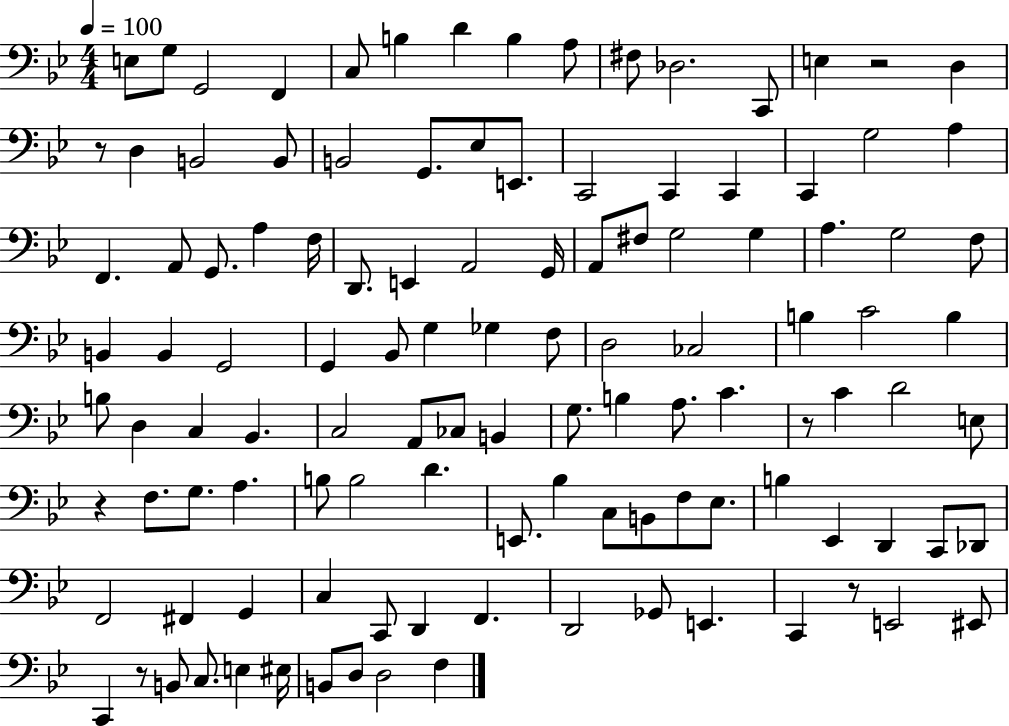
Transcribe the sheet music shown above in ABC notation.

X:1
T:
M:4/4
L:1/8
Q:1/4=100
K:Bb clef=bass
=E, G, G,,4 F,,2 | C, =B,2 D2 =B,2 A, | ^F, _D,6 C,, | =E,2 z4 D,2 |
z D,2 =B,,4 =B,, | =B,,4 G,,3/2 E, =E,,3/2 | C,,4 C,,2 C,,2 | C,,2 G,4 A,2 |
F,,3 A,, G,,3/2 A,2 F,/2 | D,,3/2 =E,,2 A,,4 G,,/2 | A,, ^F, G,4 G,2 | A,3 G,4 F, |
=B,,2 =B,,2 G,,4 | G,,2 B,, G,2 _G,2 F, | D,4 _C,4 | =B,2 C4 =B,2 |
=B, D,2 C,2 _B,,3 | C,4 A,, _C, =B,,2 | G,3/2 =B,2 A,3/2 C3 | z C2 D4 =E, |
z2 F,3/2 G,3/2 A,3 | =B, =B,4 D3 | =E,,3/2 B,2 C, =B,, F, _E,3/2 | =B,2 E,,2 D,,2 C,, _D,, |
F,,4 ^F,,2 G,,2 | C,2 C,, D,,2 F,,3 | D,,4 _G,, =E,,3 | C,,2 z =E,,4 ^E,, |
C,,2 z =B,, C,3/2 =E,2 ^E,/2 | =B,, D, D,4 F,2 |]